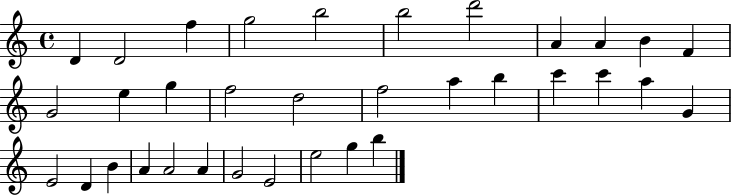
D4/q D4/h F5/q G5/h B5/h B5/h D6/h A4/q A4/q B4/q F4/q G4/h E5/q G5/q F5/h D5/h F5/h A5/q B5/q C6/q C6/q A5/q G4/q E4/h D4/q B4/q A4/q A4/h A4/q G4/h E4/h E5/h G5/q B5/q